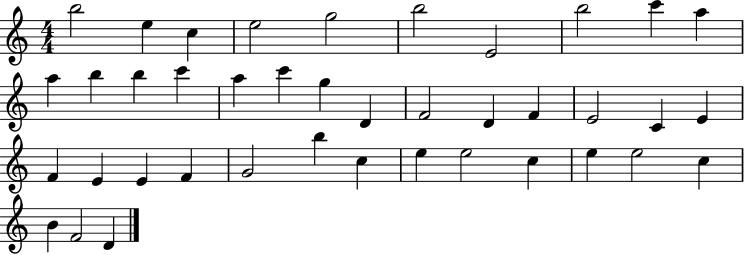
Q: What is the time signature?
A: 4/4